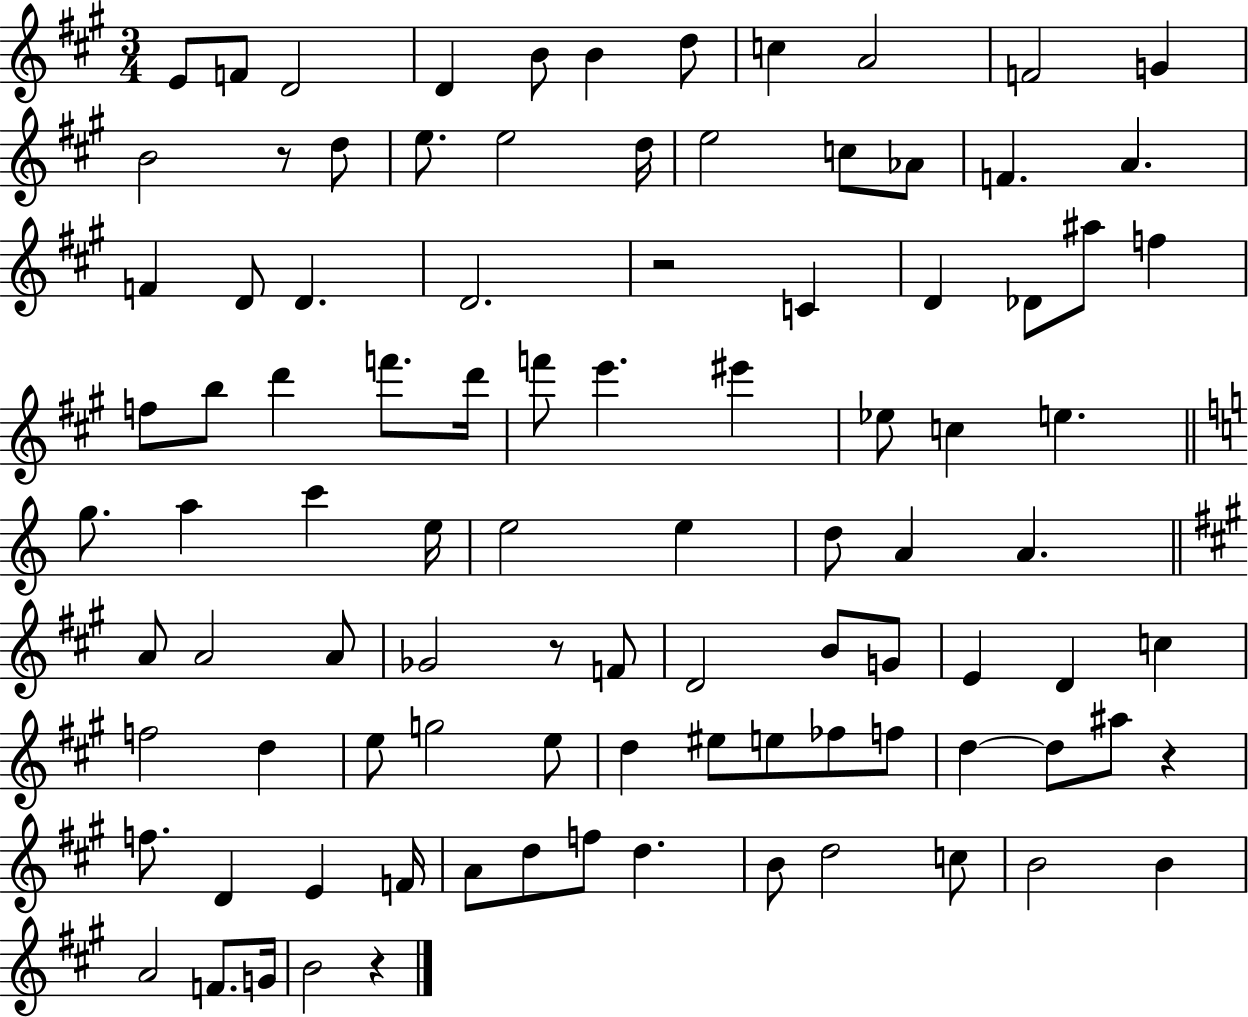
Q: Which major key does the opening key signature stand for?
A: A major